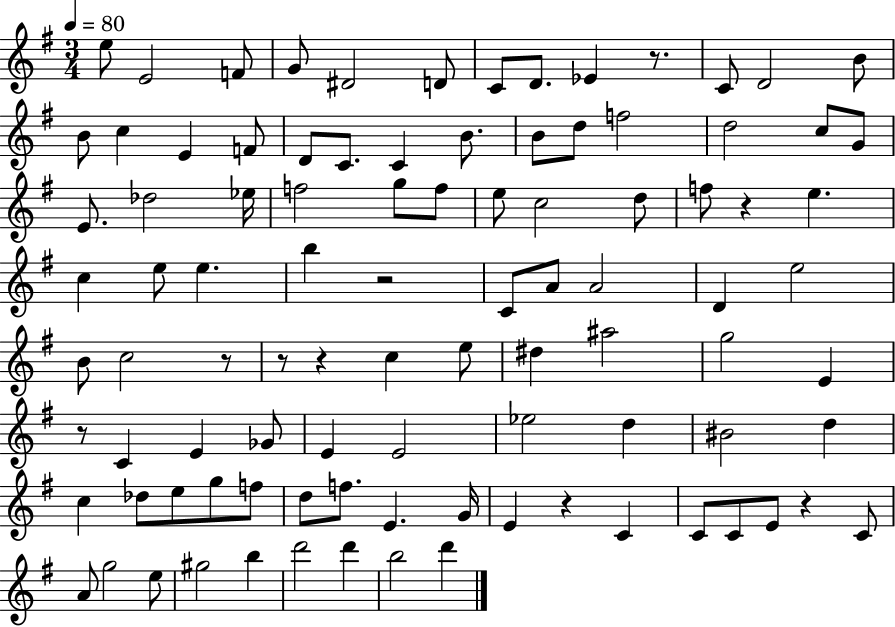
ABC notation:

X:1
T:
M:3/4
L:1/8
Q:1/4=80
K:G
e E4 =F | G ^D4 =D | C D3/2 _E2 z3/2 | C D4 B |
B c2 E2 =F | D C3/2 C2 B3/2 | B d =f4 | d4 c G |
E3/2 _d4 _e/2 | =f4 g =f | e c4 d | =f z2 e3 |
c2 e e3 | b2 z4 | C A A4 | D2 e4 |
B c4 z | z z2 c2 e | ^d2 ^a4 | g4 E2 |
z C2 E2 _G | E2 E4 | _e4 d2 | ^B4 d2 |
c2 _d e g =f | d =f3/2 E3 G/2 | E2 z2 C2 | C C E z2 C |
A g4 e | ^g4 b2 | d'4 d'2 | b4 d'2 |]